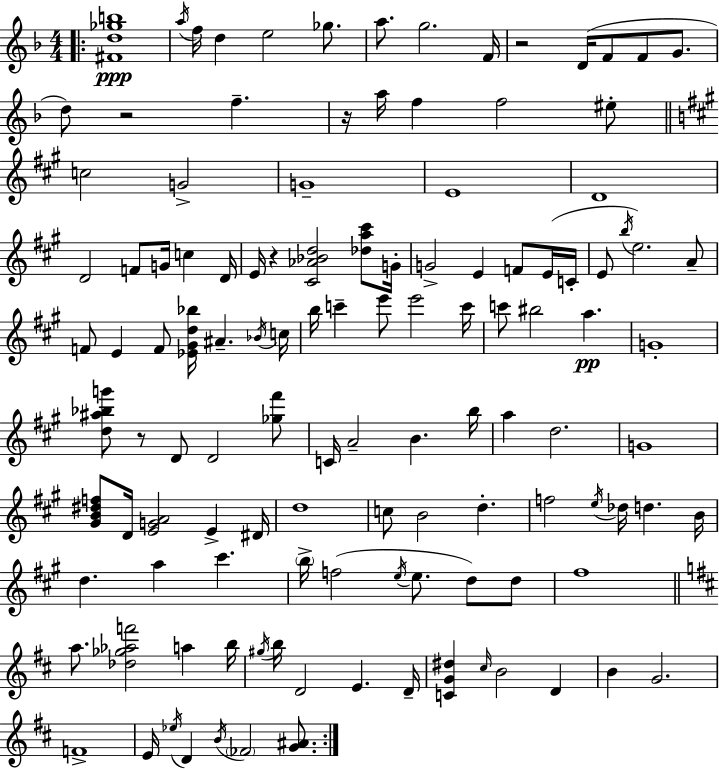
{
  \clef treble
  \numericTimeSignature
  \time 4/4
  \key f \major
  \repeat volta 2 { \bar ".|:" <fis' d'' ges'' b''>1\ppp | \acciaccatura { a''16 } f''16 d''4 e''2 ges''8. | a''8. g''2. f'16 | r2 d'16( f'8 f'8 g'8. | \break d''8) r2 f''4.-- | r16 a''16 f''4 f''2 eis''8-. | \bar "||" \break \key a \major c''2 g'2-> | g'1-- | e'1 | d'1 | \break d'2 f'8 g'16 c''4 d'16 | e'16 r4 <cis' aes' bes' d''>2 <des'' a'' cis'''>8 g'16-. | g'2-> e'4 f'8 e'16( c'16-. | e'8 \acciaccatura { b''16 }) e''2. a'8-- | \break f'8 e'4 f'8 <ees' gis' d'' bes''>16 ais'4.-- \acciaccatura { bes'16 } c''16 | b''16 c'''4-- e'''8 e'''2 c'''16 | c'''8 bis''2 a''4.\pp | g'1-. | \break <d'' ais'' bes'' g'''>8 r8 d'8 d'2 <ges'' fis'''>8 | c'16 a'2-- b'4. b''16 | a''4 d''2. | g'1 | \break <gis' b' dis'' f''>8 d'16 <e' g' a'>2 e'4-> dis'16 | d''1 | c''8 b'2 d''4.-. | f''2 \acciaccatura { e''16 } des''16 d''4. b'16 | \break d''4. a''4 cis'''4. | \parenthesize b''16-> f''2( \acciaccatura { e''16 } e''8. d''8) d''8 | fis''1 | \bar "||" \break \key d \major a''8. <des'' ges'' aes'' f'''>2 a''4 b''16 | \acciaccatura { gis''16 } b''16 d'2 e'4. d'16-- | <c' g' dis''>4 \grace { cis''16 } b'2 d'4 | b'4 g'2. | \break f'1-> | e'16 \acciaccatura { ees''16 } d'4 \acciaccatura { b'16 } \parenthesize fes'2 <g' ais'>8. | }
}